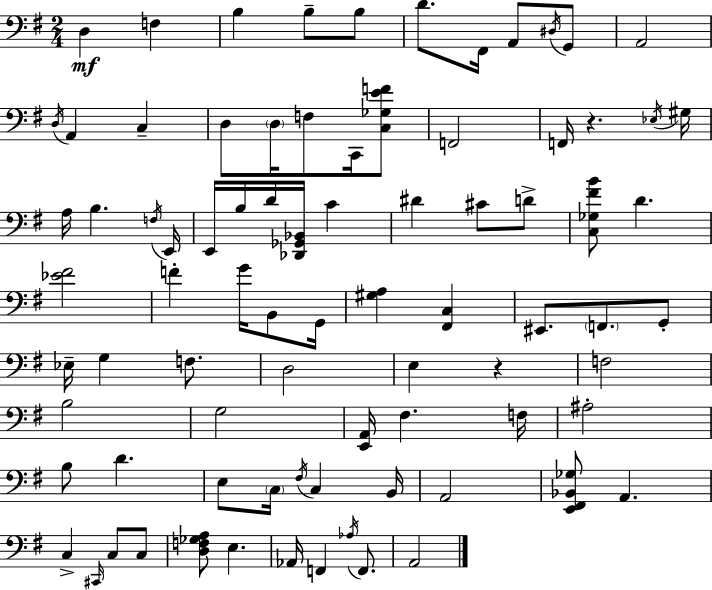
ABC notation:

X:1
T:
M:2/4
L:1/8
K:G clef=bass
!mf!D,2 =F,2 | B,2 !tenuto!B, B, | D3/2 F,,/2 A,, {/^D,/2} G,, | A,,4 |
{/D,/2} A,,2 !tenuto!C,2 | D, D,/2 =F, C,,/2 [C,_G,E=F] | =F,,4 | =F,,/2 z3 {/_E,/2} ^G,/2 |
A,/2 B,3 {/=F,/2} E,,/2 | E,,/2 B,/2 D/2 [_D,,_G,,_B,,]/2 C2 | ^D2 ^C !accent!=D | [C,_G,FB] D3 |
[_EF]4 | .=F2 G/2 B,, G,,/2 | [^G,A,]2 [F,,C,]2 | ^E,,3/2 =F,,3/2 .G,, |
!tenuto!_E,/2 G,2 =F,3/2 | D,4 | E,2 z2 | =F,4 |
B,4 | G,4 | [E,,A,,]/2 F,3 =F,/2 | .^A,4 |
B, D3 | E, C,/2 {/F,/2} C,2 B,,/2 | A,,4 | [E,,F,,_B,,_G,] A,,3 |
!accent!C,2 {^C,,/2} =C, =C, | [D,=F,_G,A,] E,3 | _A,,/2 =F,,2 {/_A,/2} =F,,3/2 | A,,4 |]